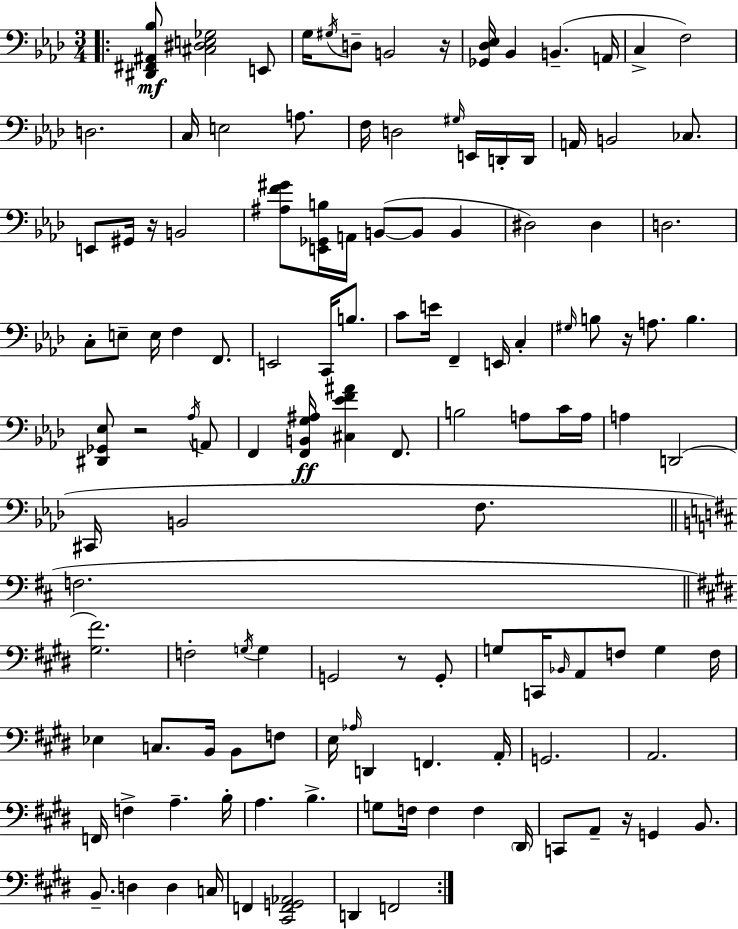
X:1
T:
M:3/4
L:1/8
K:Ab clef=bass
|: !mf![^D,,^F,,^A,,B,] [^C,^D,=E,_G,]4 =E,, | G,/2 {/^G,/2} !tenuto!=D, =B,,4 z/2 | [_G,,D,E,]/2 B,,2 (!tenuto!=B,,3 =A,,/2 | !accent!C,2 F,4) |
=D,6 | C,/2 =E,4 =A,3/2 | F,/2 =D,4 {^G,/2} =E,,/2 .=D,,/2 =D,,/2 | =A,,/2 =B,,4 _C,3/2 |
=E,, ^G,,/2 z/2 =B,,4 | [^A,F^G] [=E,,_G,,=B,]/2 =A,,/2 (=B,,- =B,, =B,,2 | ^D,4) ^D,2 | =D,6 |
.C, !tenuto!=E, =E,/2 F,2 F,,3/2 | =E,,4 C,,/2 =B,3/2 | C =E/2 !tenuto!F,,2 =E,,/2 .C,2 | {^G,/2} =B, z/2 =A,3/2 =B,3 |
[^D,,_G,,E,] z4 {/A,/2} =A,, | F,,2 !ff![F,,=B,,G,^A,]/2 [^C,EF^A]2 F,,3/2 | =B,4 =A, C/2 =A,/2 | =A,2 (=D,,4 |
^C,,/2 =B,,4 F,3/2 ||
K:Bm clef=bass
=F,6 ||
K:E clef=bass
[G,F]6) | .=F,4 {/=G,/2} =G,2 | =G,,4 z .=G,, | =G, =C,,/2 {_B,,/2} A,, =F, =G,2 =F,/2 |
_E,2 =C,3/2 B,,/2 B,, =F, | E,/2 {_A,/2} =D,,2 =F,,3 .=A,,/2 | =G,,6 | A,,6 |
=F,,/2 !accent!=F,2 !tenuto!A,3 .B,/2 | A,3 !accent!B,3 | =G, =F,/2 =F,2 =F,2 D,,/2 | =C,, !tenuto!A,, z/2 =G,,2 B,,3/2 |
!tenuto!B,,3/2 =D,2 =D,2 =C,/2 | =F,,2 [C,,=F,,=G,,_A,,]4 | =D,,2 =F,,4 :|